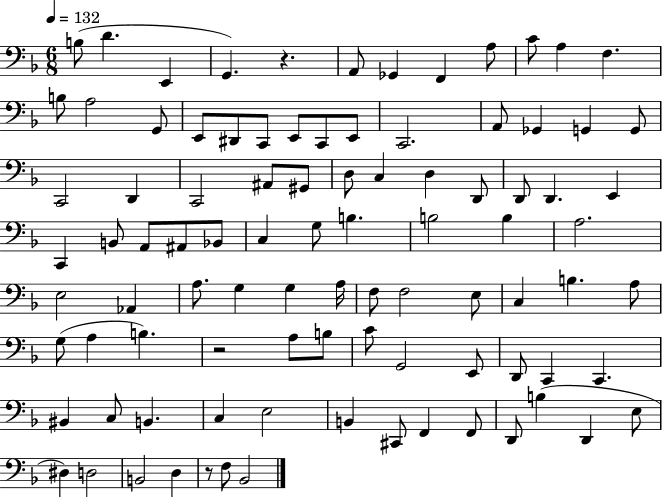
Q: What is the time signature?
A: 6/8